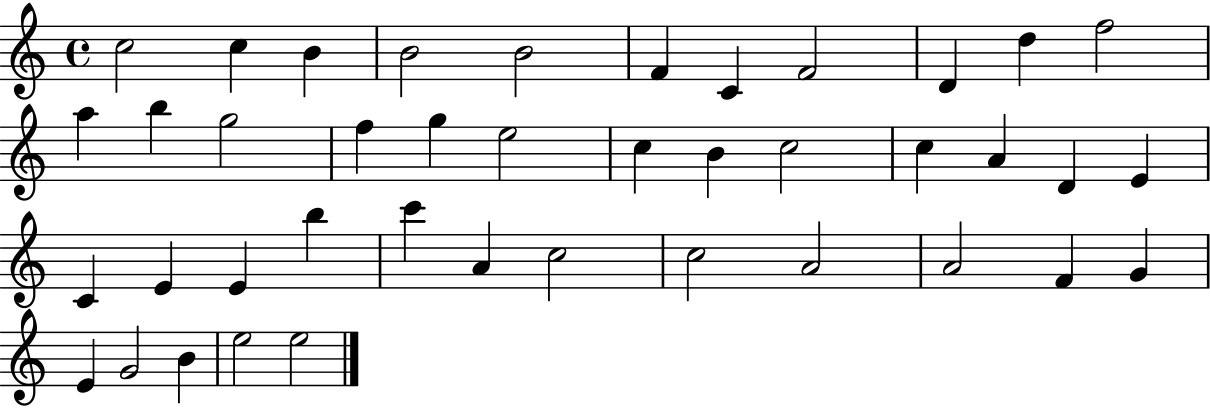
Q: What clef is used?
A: treble